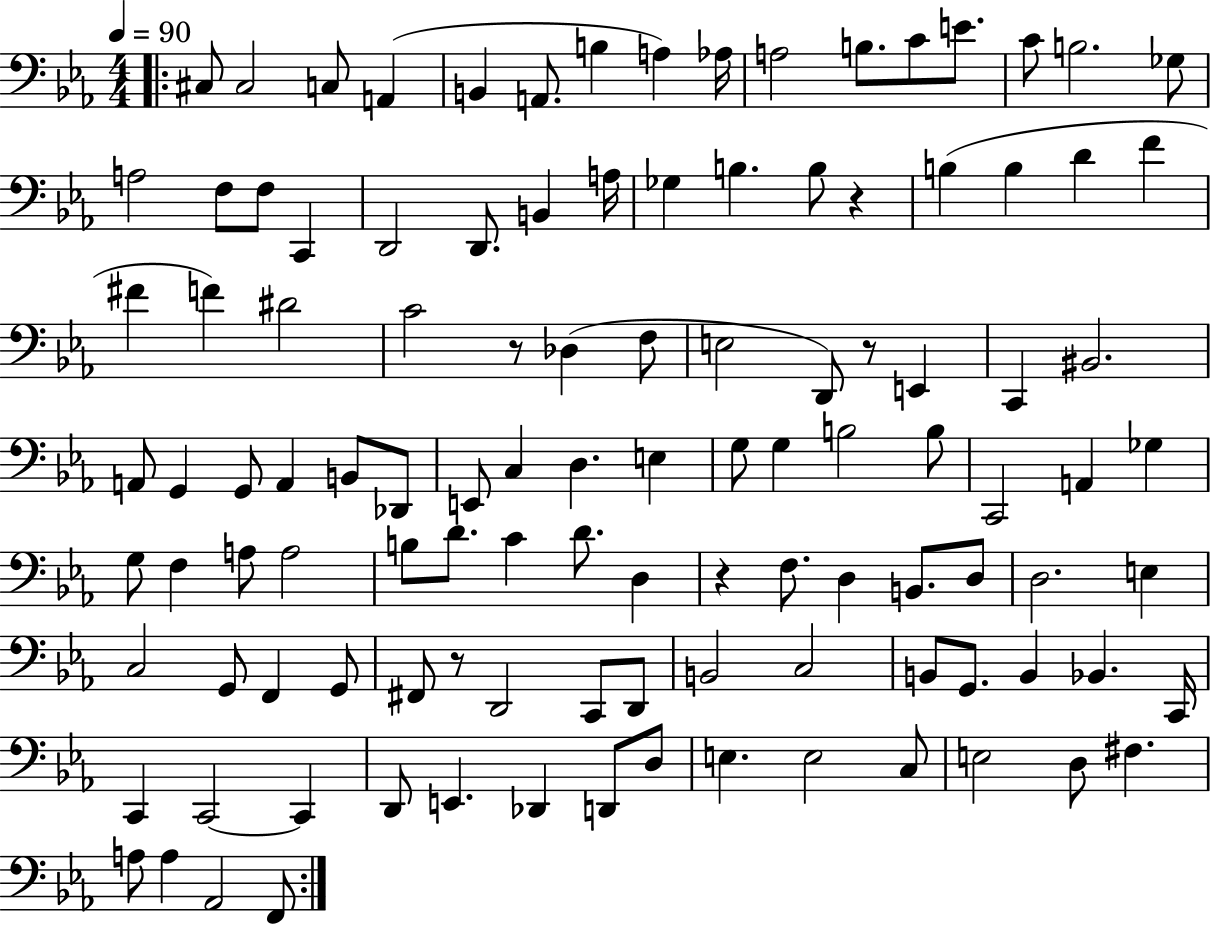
C#3/e C#3/h C3/e A2/q B2/q A2/e. B3/q A3/q Ab3/s A3/h B3/e. C4/e E4/e. C4/e B3/h. Gb3/e A3/h F3/e F3/e C2/q D2/h D2/e. B2/q A3/s Gb3/q B3/q. B3/e R/q B3/q B3/q D4/q F4/q F#4/q F4/q D#4/h C4/h R/e Db3/q F3/e E3/h D2/e R/e E2/q C2/q B#2/h. A2/e G2/q G2/e A2/q B2/e Db2/e E2/e C3/q D3/q. E3/q G3/e G3/q B3/h B3/e C2/h A2/q Gb3/q G3/e F3/q A3/e A3/h B3/e D4/e. C4/q D4/e. D3/q R/q F3/e. D3/q B2/e. D3/e D3/h. E3/q C3/h G2/e F2/q G2/e F#2/e R/e D2/h C2/e D2/e B2/h C3/h B2/e G2/e. B2/q Bb2/q. C2/s C2/q C2/h C2/q D2/e E2/q. Db2/q D2/e D3/e E3/q. E3/h C3/e E3/h D3/e F#3/q. A3/e A3/q Ab2/h F2/e